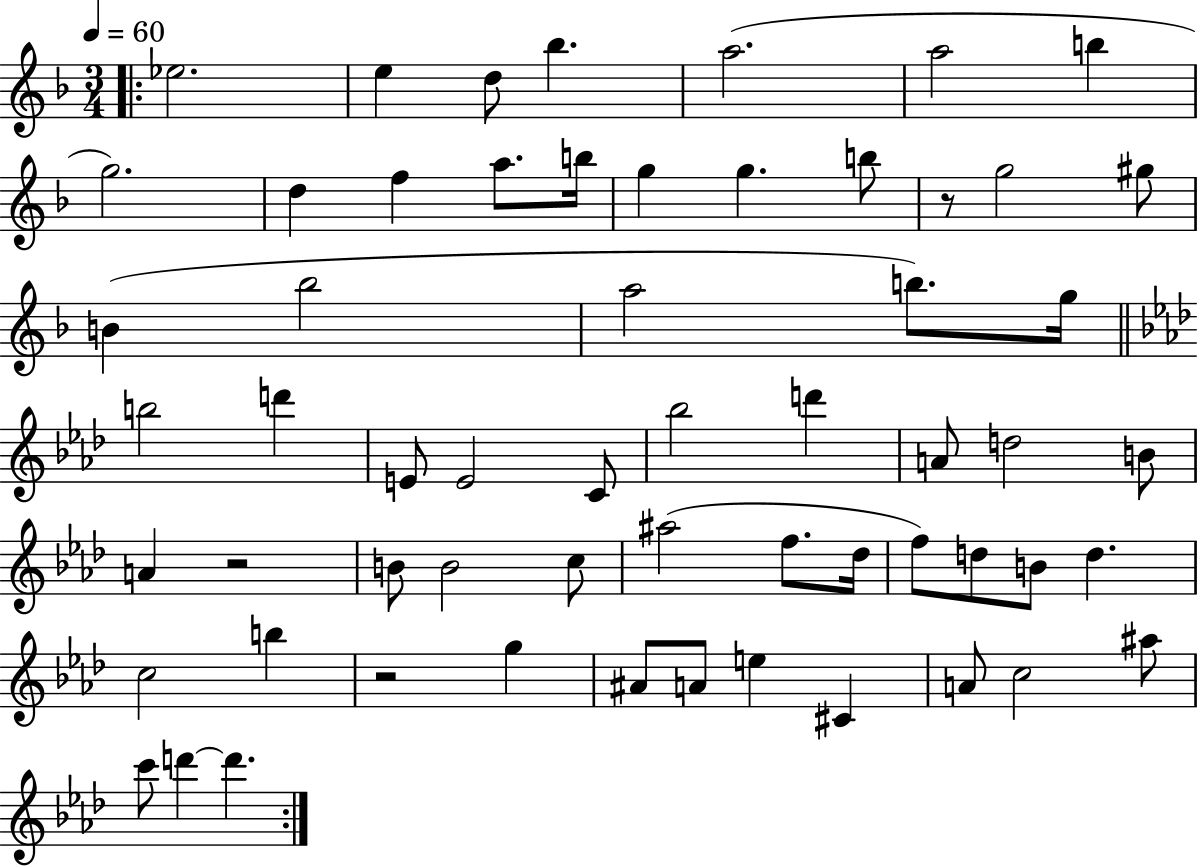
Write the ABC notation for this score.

X:1
T:
M:3/4
L:1/8
Q:1/4=60
K:F
|: _e6 | e2 d b3 | (a6 | a4 =b2 |
g6) | d2 f2 a3/2 =b/2 | g2 g3 =b | z g4 ^g |
(=B2 _b4 | a4 =b3/2) g/2 ||
K:Ab
=b4 =d'2 | =E =E4 C | b4 =d'2 | =A =d4 =B |
=A2 z4 | =B =B4 c | (^a4 f3/2 d/2 | f) =d =B =d3 |
c4 =b2 | z4 g2 | ^A =A =e2 ^C2 | =A c4 ^a |
c' =d'2- =d'3 :|